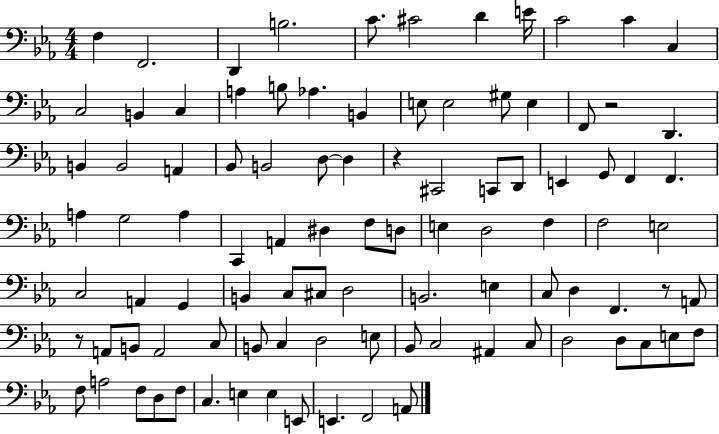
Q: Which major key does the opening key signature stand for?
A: Eb major